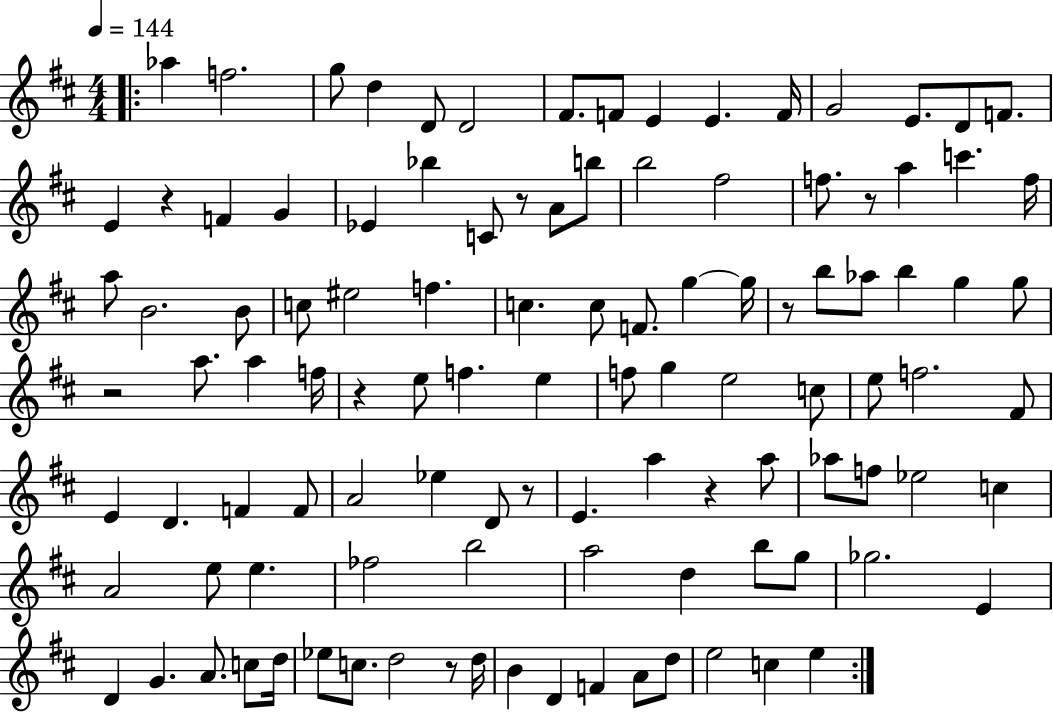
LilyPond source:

{
  \clef treble
  \numericTimeSignature
  \time 4/4
  \key d \major
  \tempo 4 = 144
  \repeat volta 2 { \bar ".|:" aes''4 f''2. | g''8 d''4 d'8 d'2 | fis'8. f'8 e'4 e'4. f'16 | g'2 e'8. d'8 f'8. | \break e'4 r4 f'4 g'4 | ees'4 bes''4 c'8 r8 a'8 b''8 | b''2 fis''2 | f''8. r8 a''4 c'''4. f''16 | \break a''8 b'2. b'8 | c''8 eis''2 f''4. | c''4. c''8 f'8. g''4~ g''16 | r8 b''8 aes''8 b''4 g''4 g''8 | \break r2 a''8. a''4 f''16 | r4 e''8 f''4. e''4 | f''8 g''4 e''2 c''8 | e''8 f''2. fis'8 | \break e'4 d'4. f'4 f'8 | a'2 ees''4 d'8 r8 | e'4. a''4 r4 a''8 | aes''8 f''8 ees''2 c''4 | \break a'2 e''8 e''4. | fes''2 b''2 | a''2 d''4 b''8 g''8 | ges''2. e'4 | \break d'4 g'4. a'8. c''8 d''16 | ees''8 c''8. d''2 r8 d''16 | b'4 d'4 f'4 a'8 d''8 | e''2 c''4 e''4 | \break }
}